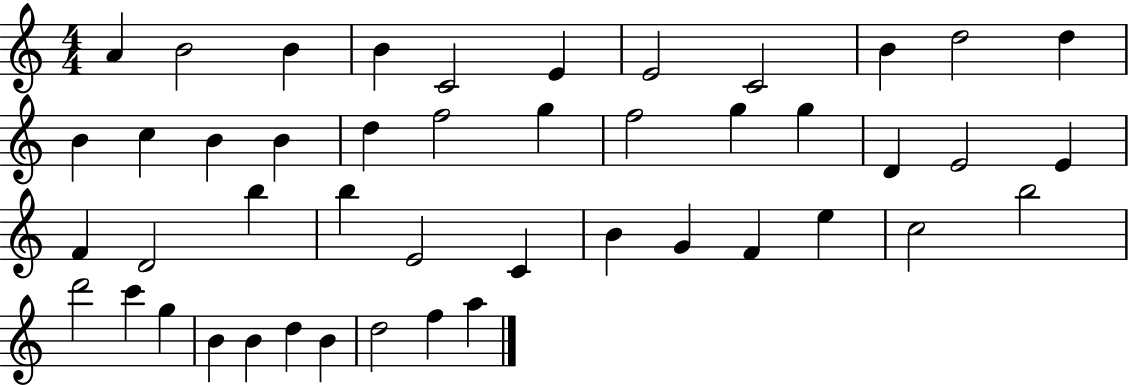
X:1
T:
M:4/4
L:1/8
K:C
A2 B4 B2 | B2 C4 E2 | E4 C4 | B2 d4 d2 |
B2 c2 B2 B2 | d2 f4 g2 | f4 g2 g2 | D2 E4 E2 |
F2 D4 b2 | b2 E4 C2 | B2 G2 F2 e2 | c4 b4 |
d'4 c'2 g2 | B2 B2 d2 B2 | d4 f2 a2 |]